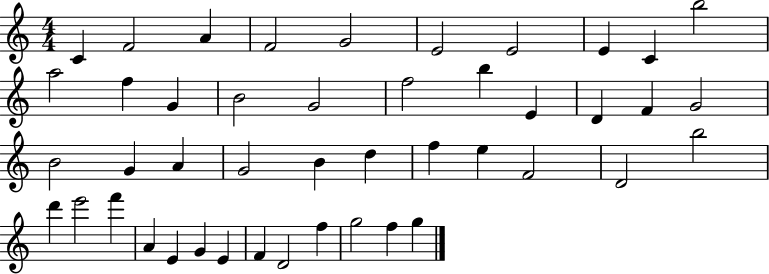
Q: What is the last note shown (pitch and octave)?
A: G5